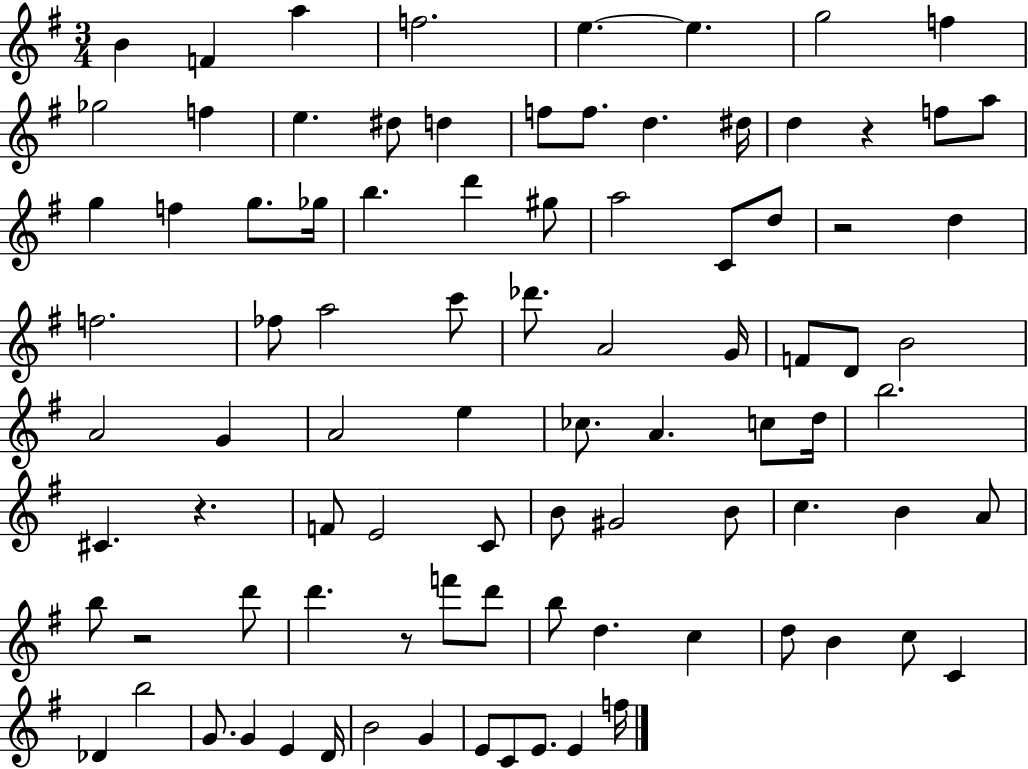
B4/q F4/q A5/q F5/h. E5/q. E5/q. G5/h F5/q Gb5/h F5/q E5/q. D#5/e D5/q F5/e F5/e. D5/q. D#5/s D5/q R/q F5/e A5/e G5/q F5/q G5/e. Gb5/s B5/q. D6/q G#5/e A5/h C4/e D5/e R/h D5/q F5/h. Fb5/e A5/h C6/e Db6/e. A4/h G4/s F4/e D4/e B4/h A4/h G4/q A4/h E5/q Cb5/e. A4/q. C5/e D5/s B5/h. C#4/q. R/q. F4/e E4/h C4/e B4/e G#4/h B4/e C5/q. B4/q A4/e B5/e R/h D6/e D6/q. R/e F6/e D6/e B5/e D5/q. C5/q D5/e B4/q C5/e C4/q Db4/q B5/h G4/e. G4/q E4/q D4/s B4/h G4/q E4/e C4/e E4/e. E4/q F5/s